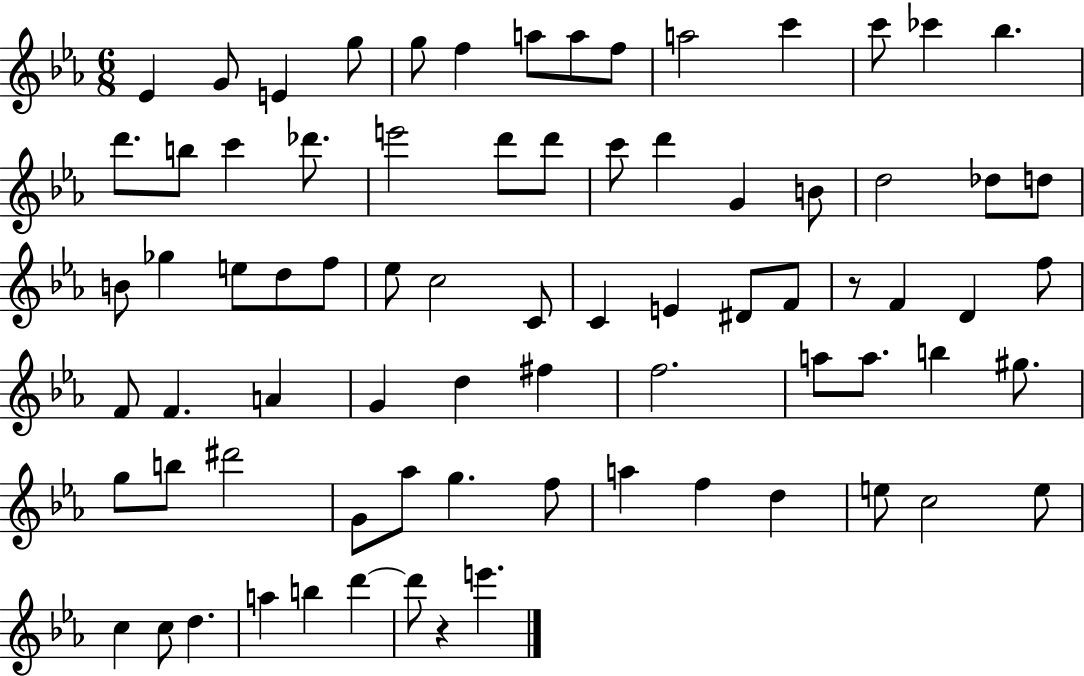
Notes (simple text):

Eb4/q G4/e E4/q G5/e G5/e F5/q A5/e A5/e F5/e A5/h C6/q C6/e Cb6/q Bb5/q. D6/e. B5/e C6/q Db6/e. E6/h D6/e D6/e C6/e D6/q G4/q B4/e D5/h Db5/e D5/e B4/e Gb5/q E5/e D5/e F5/e Eb5/e C5/h C4/e C4/q E4/q D#4/e F4/e R/e F4/q D4/q F5/e F4/e F4/q. A4/q G4/q D5/q F#5/q F5/h. A5/e A5/e. B5/q G#5/e. G5/e B5/e D#6/h G4/e Ab5/e G5/q. F5/e A5/q F5/q D5/q E5/e C5/h E5/e C5/q C5/e D5/q. A5/q B5/q D6/q D6/e R/q E6/q.